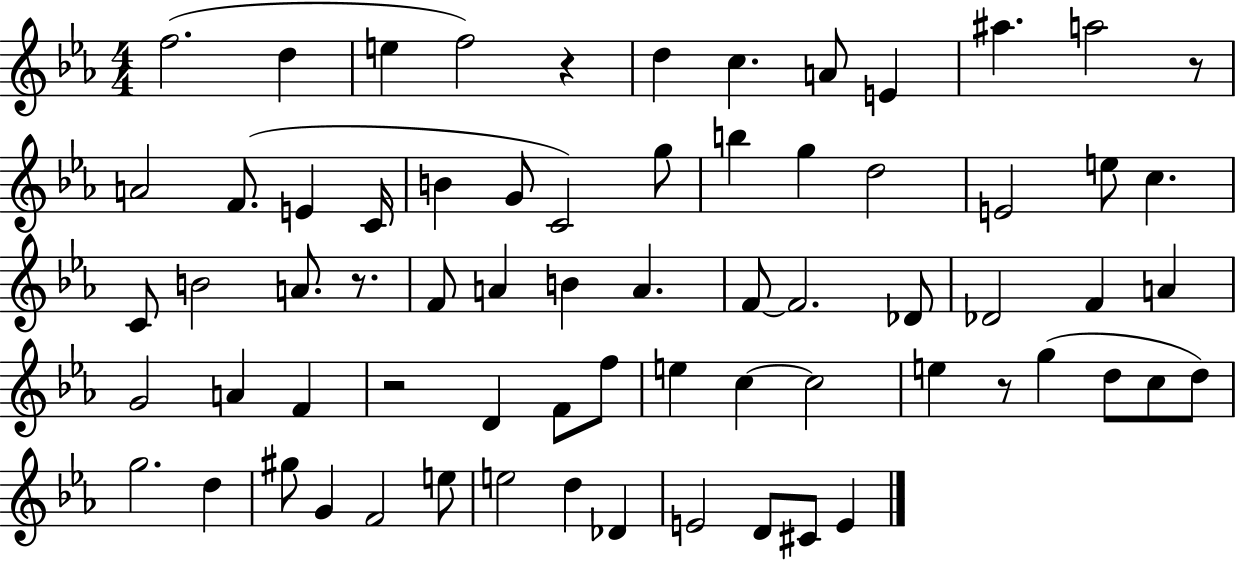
X:1
T:
M:4/4
L:1/8
K:Eb
(f6 d2 | =e2 f4) z2 | d2 c3 =A =E2 | ^a3 =a4 z |
=A4 (F3/2 =E2 C/2 | =B2 G C4) g | =b2 g2 d4 | =E4 =e c3 |
C =B4 =A3/2 z3/2 | F =A2 =B2 =A3 | F- F6 _D | _D4 F2 =A2 |
G4 =A2 F2 | z4 D2 F f | =e2 c2- c4 | =e2 z (g2 d c d) |
g6 d2 | ^g =G2 F4 =e | =e4 d2 _D2 | =E4 D ^C =E2 |]